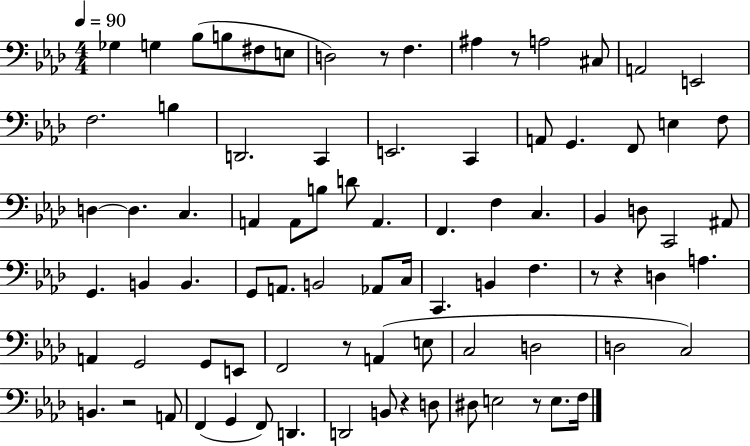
X:1
T:
M:4/4
L:1/8
Q:1/4=90
K:Ab clef=bass
_G,2 =G,2 (B, =B, ^F, =E, | =D,4) z F,3 | ^A,2 z =A,4 ^C, | =A,,4 =E,,4 |
F,6 =B,2 | =D,,6 C,,2 | =E,,6 C,,2 | =A,, G,,3 F,, =E,2 F, |
=D,2- =D,3 C,3 | =A,,2 =A,, =B, =D =A,,3 | F,,3 F,2 C,3 | B,,2 =D, C,,4 ^A,, |
G,,3 =B,,2 =B,,3 | G,, =A,,3/2 =B,,4 _A,, C,/2 | C,,3 =B,,2 F,3 | z z2 =D,2 =A,3 |
=A,,2 G,,4 G,, =E,, | F,,4 z (=A,,2 =E, | C,4 =D,4 | =D,4 C,4) |
=B,,3 z4 =A,, | (F,,2 G,,2 F,,) =D,,3 | =D,,4 =B,, z2 =D, | ^D, =E,4 z =E,3/2 F,/2 |]